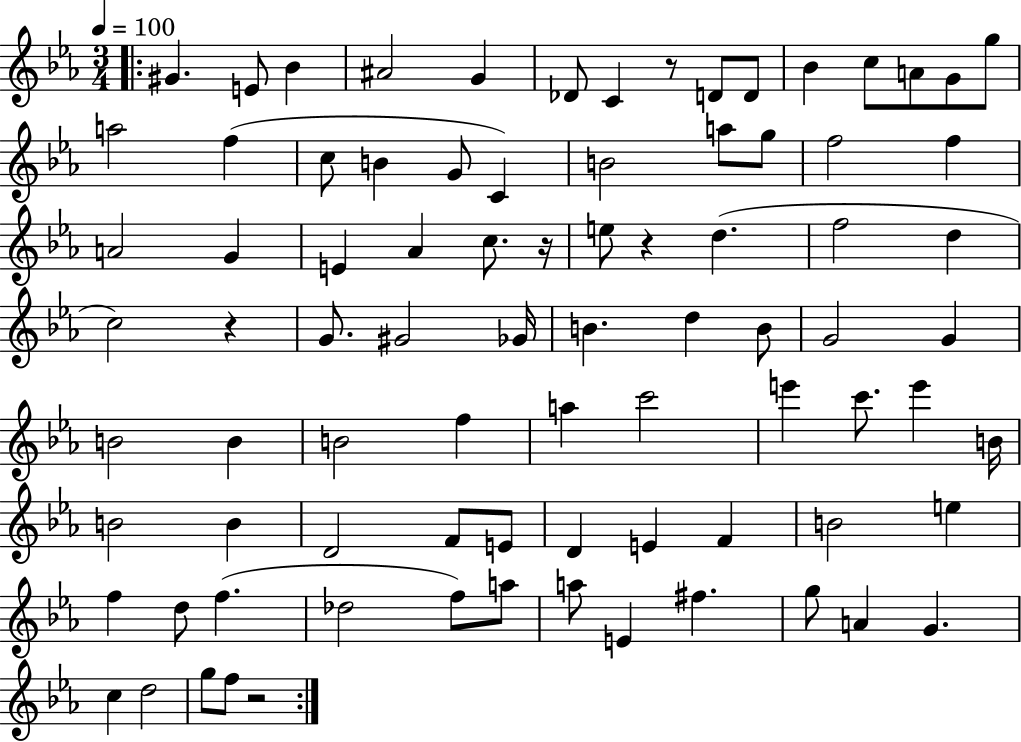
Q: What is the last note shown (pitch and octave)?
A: F5